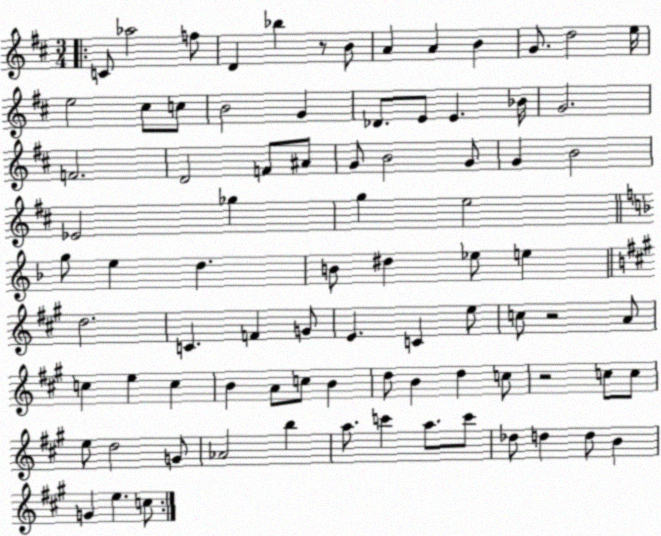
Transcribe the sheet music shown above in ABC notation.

X:1
T:
M:3/4
L:1/8
K:D
|: =C _a4 =f | D2 _b2 z =B | A2 A2 B2 | G3/2 d4 e/2 |
e4 c =c | B4 G2 | _D3/2 E E3 _B/2 | G6 |
=F6 | D4 =F ^A | G B4 G | G2 B4 |
_E4 _g2 | g2 e4 ||
K:F
g e2 d3 | =B ^d2 _e =e2 ||
K:A
d6 | =C3 =F2 =G | E3 =C2 e | =c z4 A |
=c2 e2 =c2 | B2 A =c B2 | d B2 d2 =c | z4 =c =c |
e d4 =G | _A4 b2 | a3/2 =c'2 a3/2 =c' | _d =d2 =d B2 |
=G2 e3 =c :|